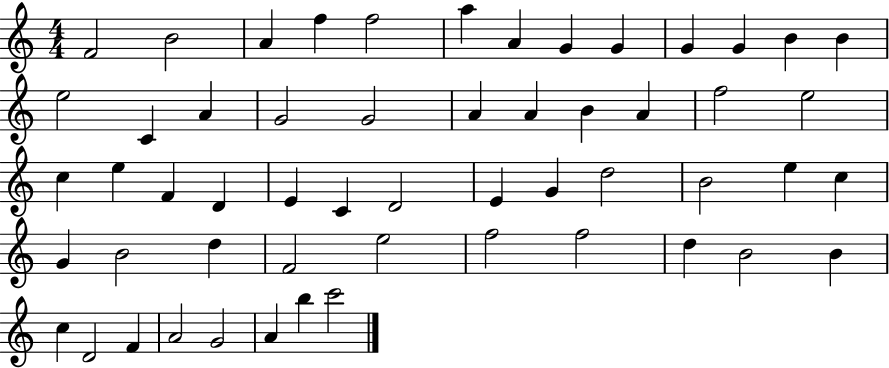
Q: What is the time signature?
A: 4/4